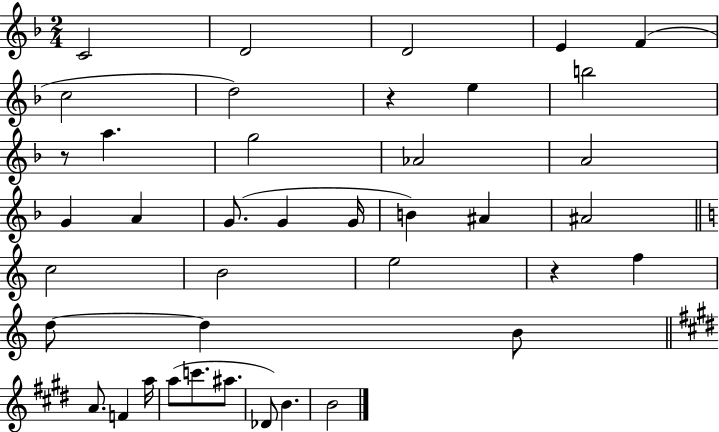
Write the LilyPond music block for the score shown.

{
  \clef treble
  \numericTimeSignature
  \time 2/4
  \key f \major
  c'2 | d'2 | d'2 | e'4 f'4( | \break c''2 | d''2) | r4 e''4 | b''2 | \break r8 a''4. | g''2 | aes'2 | a'2 | \break g'4 a'4 | g'8.( g'4 g'16 | b'4) ais'4 | ais'2 | \break \bar "||" \break \key c \major c''2 | b'2 | e''2 | r4 f''4 | \break d''8~ d''4 b'8 | \bar "||" \break \key e \major a'8. f'4 a''16 | a''8( c'''8. ais''8. | des'8) b'4. | b'2 | \break \bar "|."
}